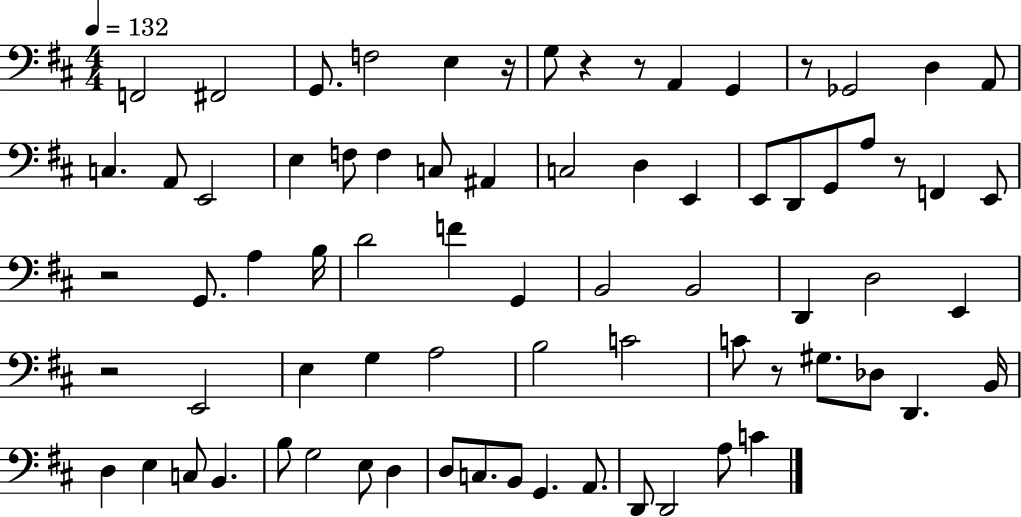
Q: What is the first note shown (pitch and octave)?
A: F2